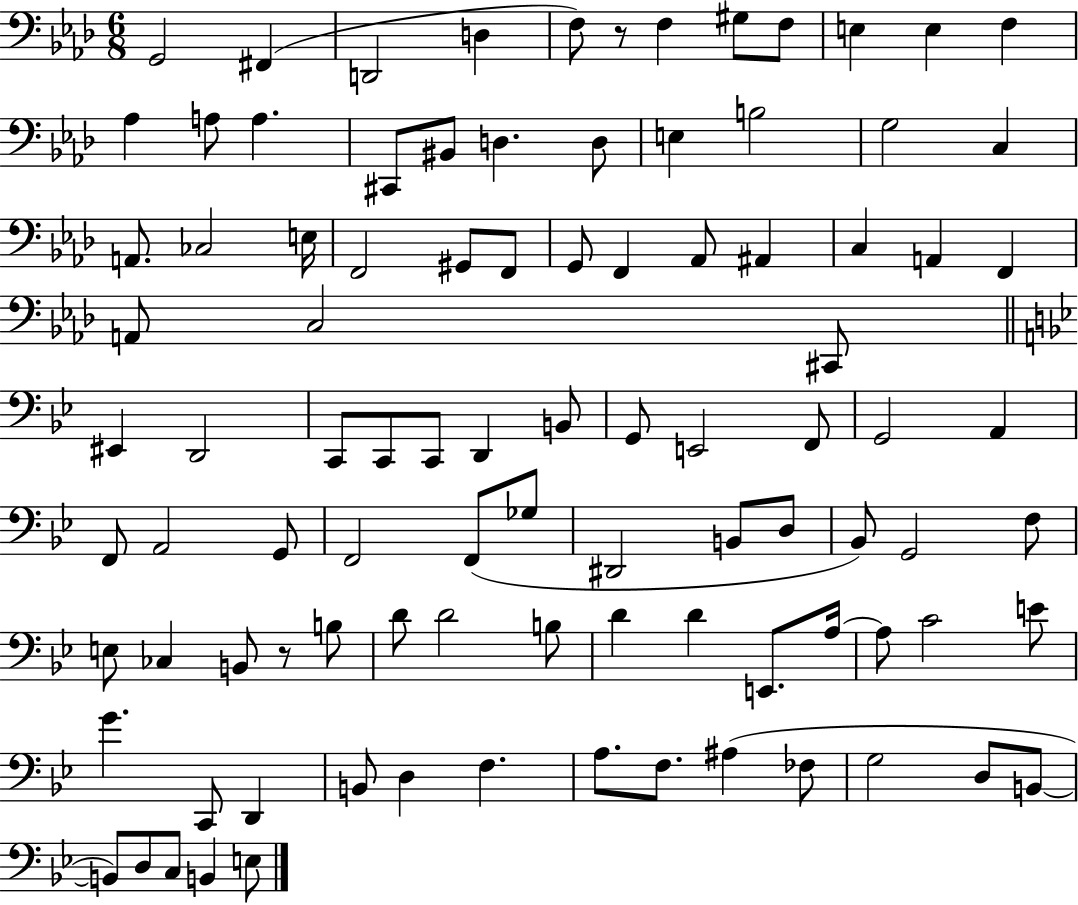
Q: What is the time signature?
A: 6/8